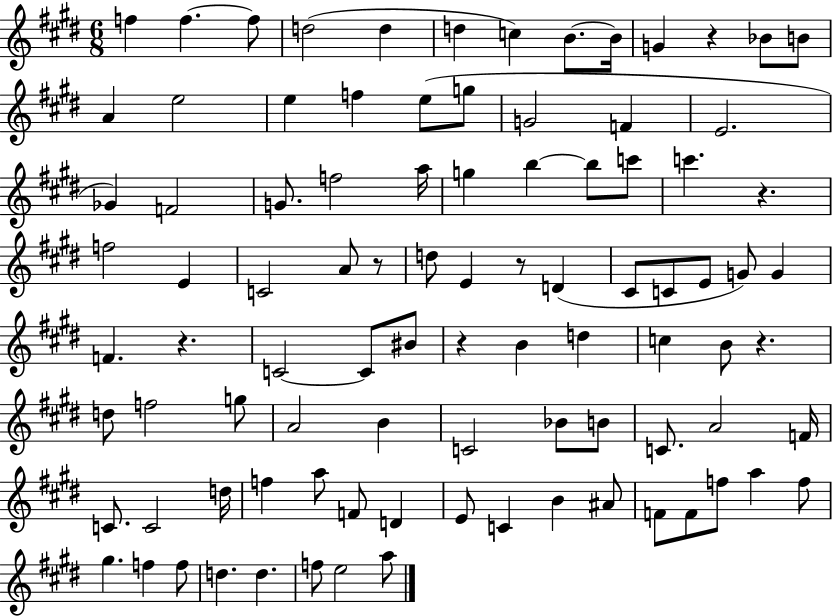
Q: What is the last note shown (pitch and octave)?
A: A5